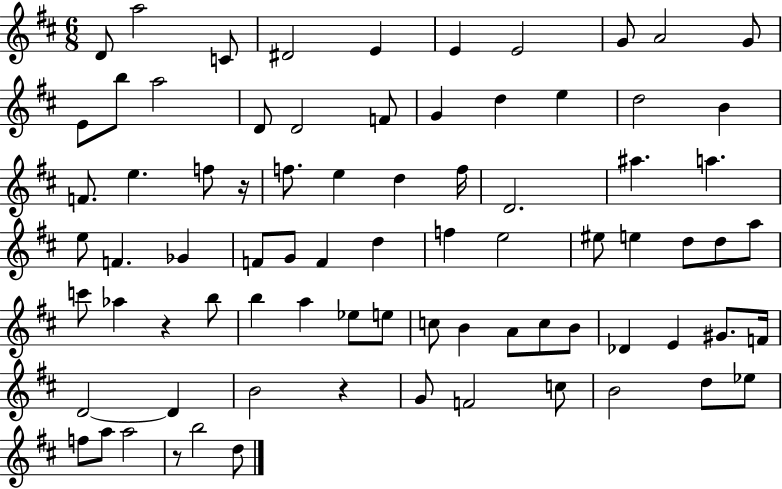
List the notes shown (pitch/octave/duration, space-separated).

D4/e A5/h C4/e D#4/h E4/q E4/q E4/h G4/e A4/h G4/e E4/e B5/e A5/h D4/e D4/h F4/e G4/q D5/q E5/q D5/h B4/q F4/e. E5/q. F5/e R/s F5/e. E5/q D5/q F5/s D4/h. A#5/q. A5/q. E5/e F4/q. Gb4/q F4/e G4/e F4/q D5/q F5/q E5/h E#5/e E5/q D5/e D5/e A5/e C6/e Ab5/q R/q B5/e B5/q A5/q Eb5/e E5/e C5/e B4/q A4/e C5/e B4/e Db4/q E4/q G#4/e. F4/s D4/h D4/q B4/h R/q G4/e F4/h C5/e B4/h D5/e Eb5/e F5/e A5/e A5/h R/e B5/h D5/e